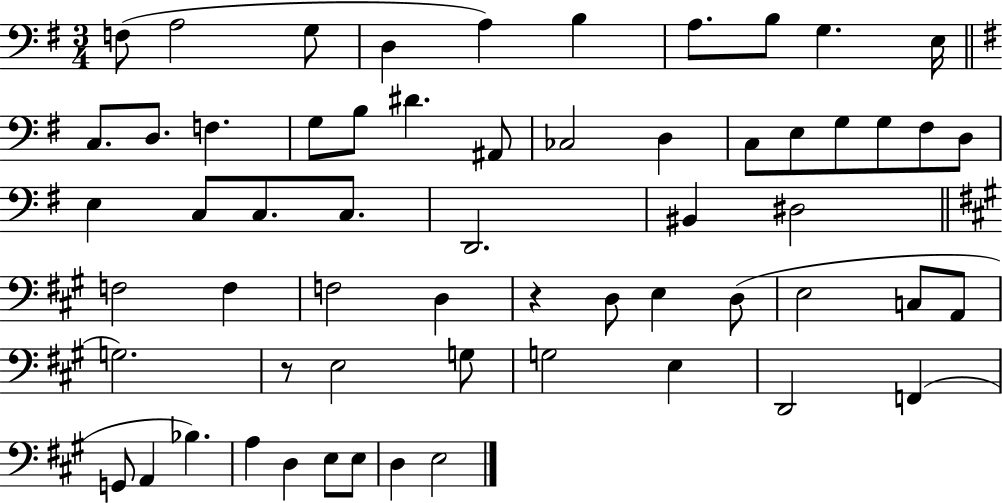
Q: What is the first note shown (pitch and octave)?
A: F3